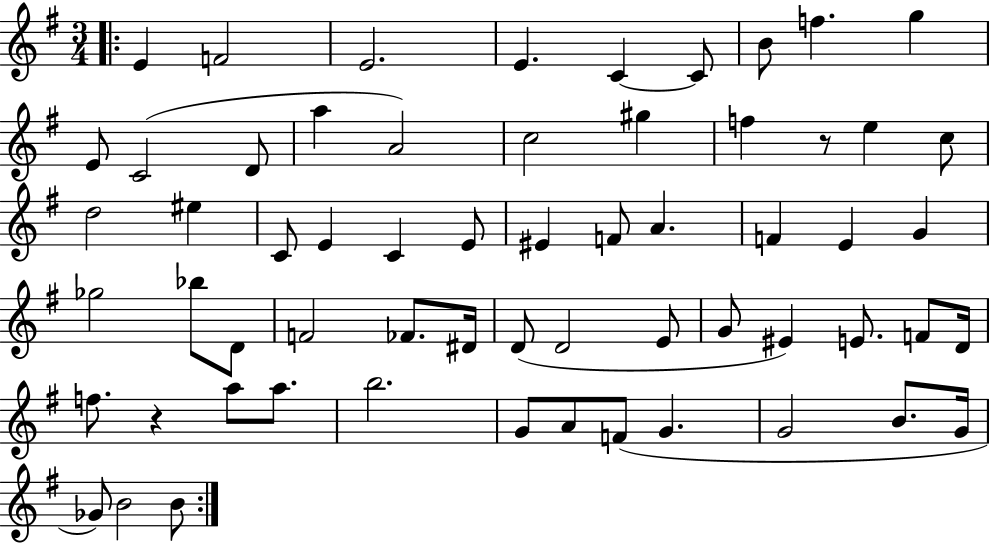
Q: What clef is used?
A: treble